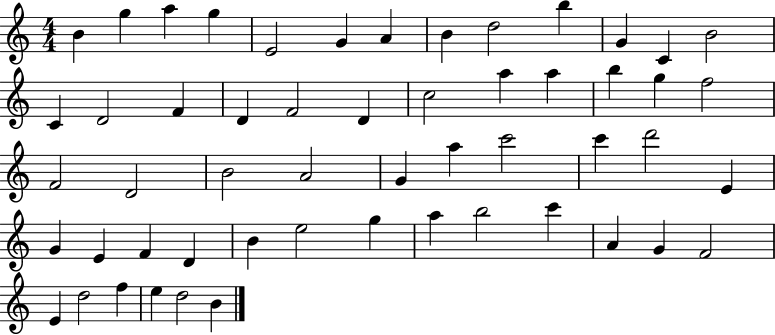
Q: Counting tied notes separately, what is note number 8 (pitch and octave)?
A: B4